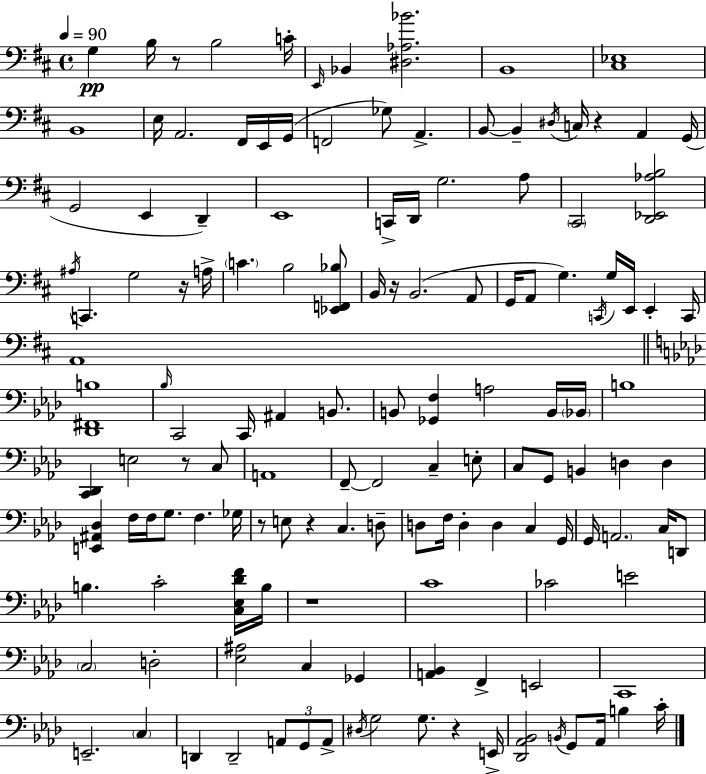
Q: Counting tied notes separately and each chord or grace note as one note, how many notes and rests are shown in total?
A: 139